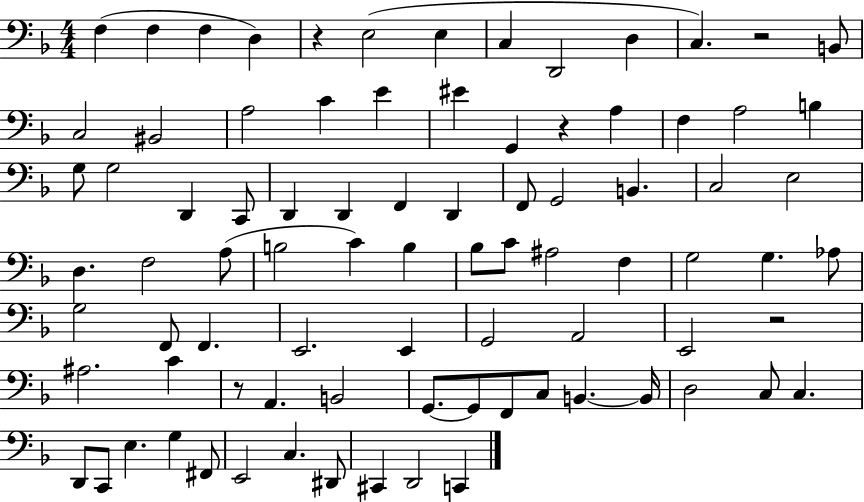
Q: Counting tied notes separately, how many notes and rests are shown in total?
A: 85